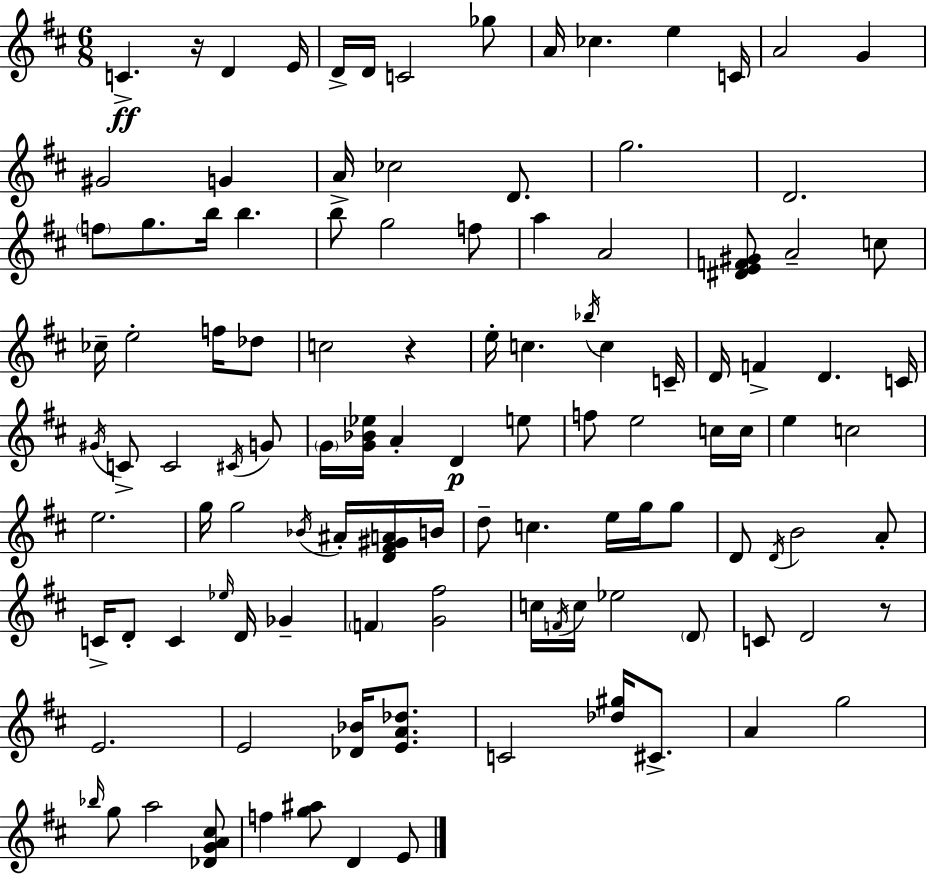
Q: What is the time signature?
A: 6/8